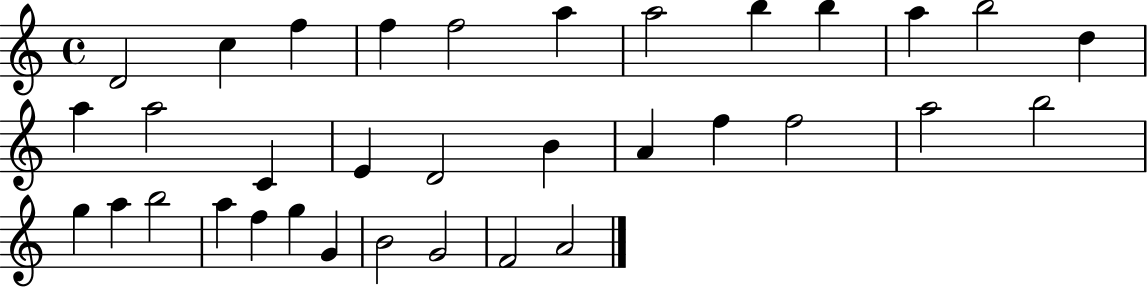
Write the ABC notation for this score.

X:1
T:
M:C
L:1/8
K:C
D4 c2 f2 | f2 f4 a2 | a4 b2 b2 | a2 b4 d2 |
a2 a4 C2 | E2 D4 B2 | A2 f2 f4 | a4 b4 |
g2 a2 b4 | a2 f2 g2 G2 | B4 G4 | F4 A4 |]